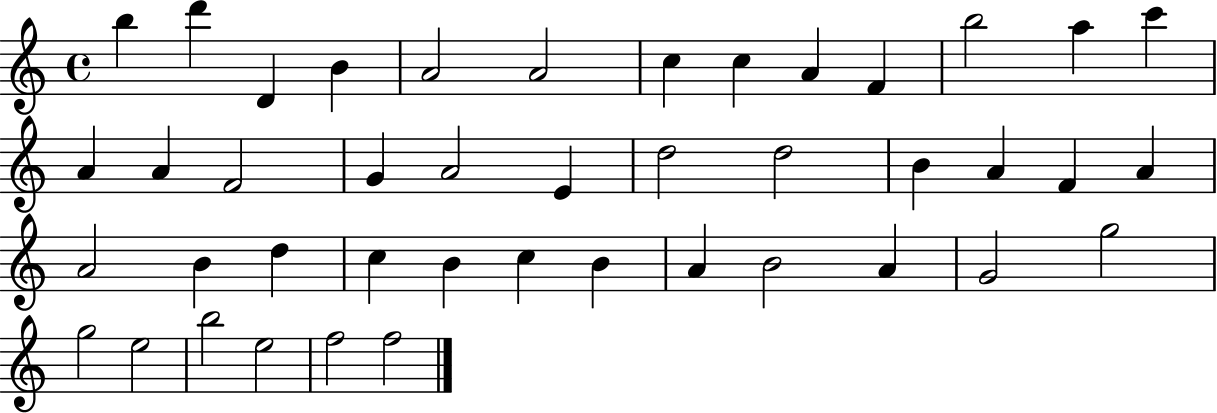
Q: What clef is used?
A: treble